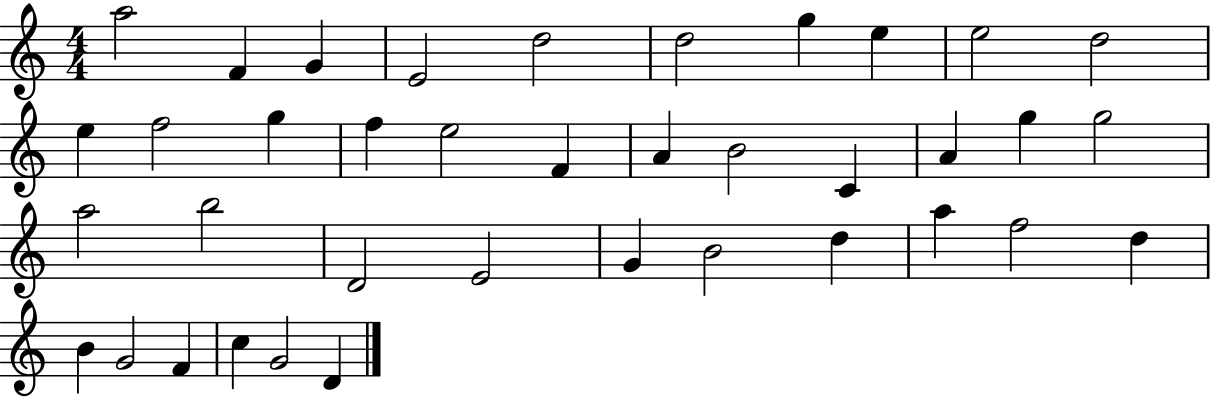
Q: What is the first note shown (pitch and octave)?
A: A5